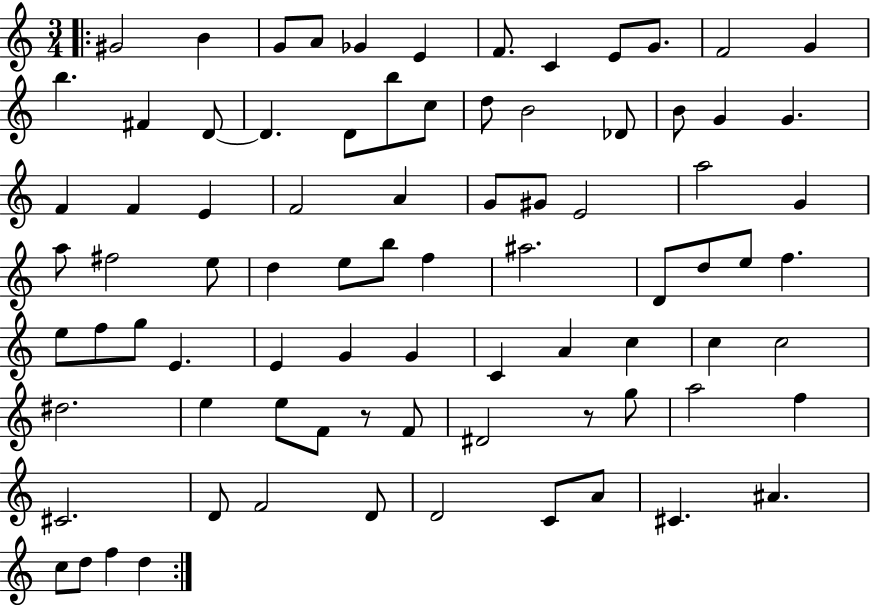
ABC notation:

X:1
T:
M:3/4
L:1/8
K:C
|: ^G4 B2 | G A _G2 E2 | F3/2 C2 E G3/2 | F4 G2 |
b3 ^F2 D- | D3 D b c | d B4 _D | B G2 G3 |
F2 F2 E2 | F4 A2 | G ^G E4 | a4 G2 |
a ^f4 e | d2 e b f2 | ^a6 | D d e f3 |
e f g E3 | E2 G2 G2 | C2 A2 c2 | c2 c4 |
^d6 | e2 e F z F | ^D4 z g | a4 f2 |
^C6 | D F4 D | D4 C A | ^C3 ^A3 |
c d f2 d2 :|